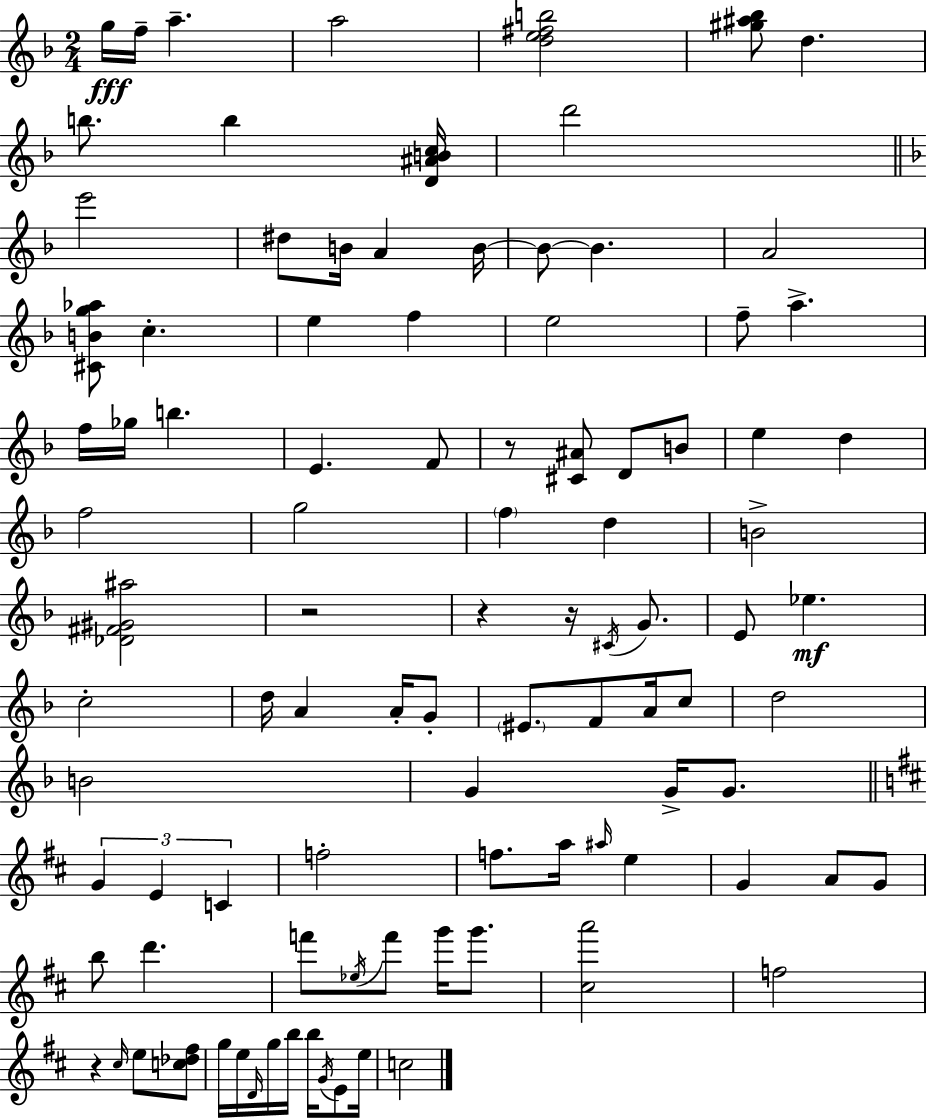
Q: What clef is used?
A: treble